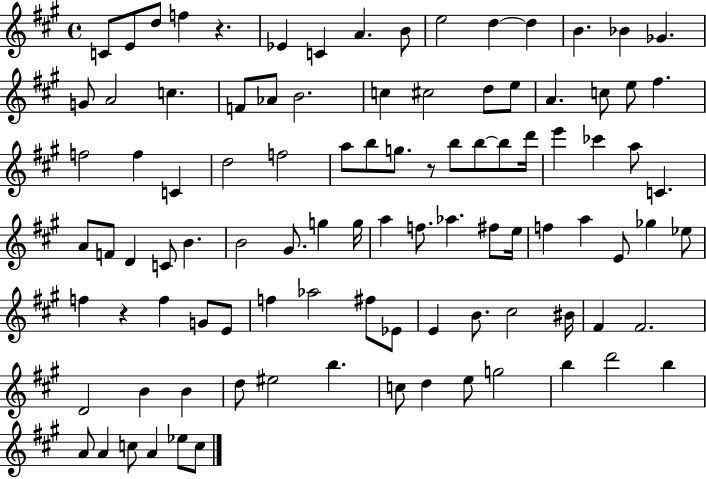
X:1
T:
M:C
L:1/8
K:A
=C E d =f2 z3 | _E2 =C2 A3 B | e4 d2- d2 | B3 _B2 _G3 |
=G A4 =c3 | =F _A B6 | =c2 ^c4 d e | A3 =c e f3 |
=f4 =f2 =C2 | d4 =f4 | a b =g3/2 z b b- b d'/2 | e'2 _c'2 a =C3 |
A =F D2 =C B3 | B4 G3/2 =g2 =g/2 | a2 =f3/2 _a3 ^f e/2 | =f2 a2 E _g2 _e |
=f2 z2 =f2 =G E | =f2 _a4 ^f _E | E2 B3/2 c4 ^B/2 | F2 F6 |
D4 B2 B2 | d ^e4 b3 | =c d2 e =g4 | b2 d'4 b2 |
A A2 =c A2 _e =c |]